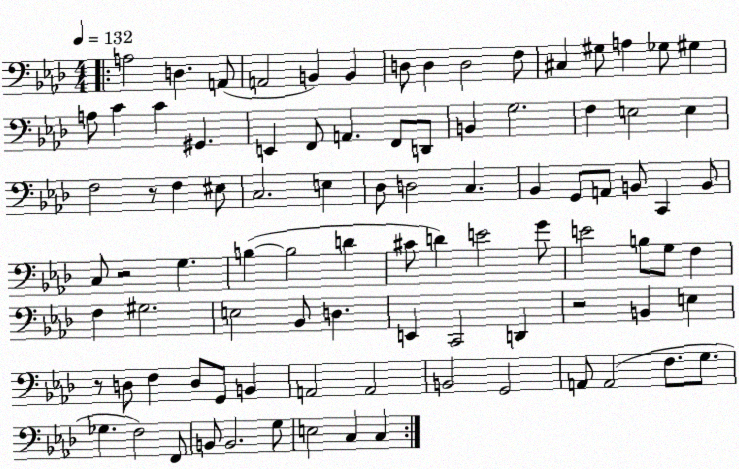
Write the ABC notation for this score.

X:1
T:
M:4/4
L:1/8
Q:1/4=132
K:Ab clef=bass
|: =A,4 =D,3 (=A,, | =A,,4 =B,,2) =B,,2 | =D, =D,2 =D,4 F, | ^C,2 ^G, =A,2 _G, ^G,2 |
=A, C2 C2 ^G,,3 | =E,,2 F,, =A,,3 F,, =D,, | =B,,2 G,6 | F,2 =E,4 =E,2 |
F,4 z F,2 ^E, | C,6 =E,2 | D, =D,4 C,3 | B,,2 G,, =A,, =B,, C,,2 =B,, |
C, z4 G,3 | (=B,2- =B,4 =D2 | ^C =D2) =E4 G | =E4 =B, G, F,2 |
F,2 ^G,6 | =E,4 B,, =D,3 | =E,,2 C,,4 =D,,2 | z4 =B,,2 =E,2 |
z =D, F,2 =D, G,, =B,,2 | =A,,4 =A,,4 | =B,,4 G,,4 | =A,, (=A,,4 F,3/2 G,3/2 |
_G,3 F,4) F,, | =B,, =B,,6 G, | =E,4 C,2 C,2 :|